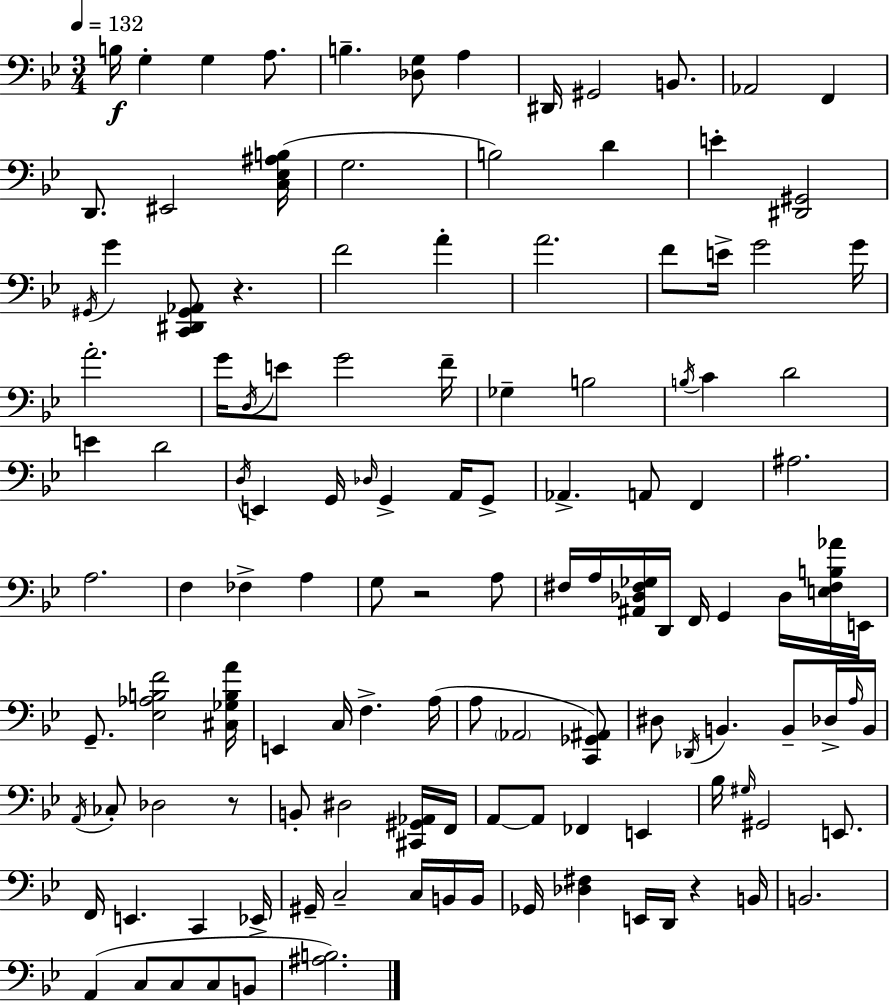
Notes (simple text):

B3/s G3/q G3/q A3/e. B3/q. [Db3,G3]/e A3/q D#2/s G#2/h B2/e. Ab2/h F2/q D2/e. E#2/h [C3,Eb3,A#3,B3]/s G3/h. B3/h D4/q E4/q [D#2,G#2]/h {G#2/s} G4/q [C2,D#2,G#2,Ab2]/e R/q. F4/h A4/q A4/h. F4/e E4/s G4/h G4/s A4/h. G4/s {D3/s} E4/e G4/h F4/s Gb3/q B3/h {B3/s} C4/q D4/h E4/q D4/h {D3/s} E2/q G2/s {Db3/s} G2/q A2/s G2/e Ab2/q. A2/e F2/q A#3/h. A3/h. F3/q Fb3/q A3/q G3/e R/h A3/e F#3/s A3/s [A#2,Db3,F#3,Gb3]/s D2/s F2/s G2/q Db3/s [E3,F#3,B3,Ab4]/s E2/s G2/e. [Eb3,Ab3,B3,F4]/h [C#3,Gb3,B3,A4]/s E2/q C3/s F3/q. A3/s A3/e Ab2/h [C2,Gb2,A#2]/e D#3/e {Db2/s} B2/q. B2/e Db3/s {A3/s} B2/s {A2/s} Cb3/e Db3/h R/e B2/e D#3/h [C#2,G#2,Ab2]/s F2/s A2/e A2/e Fb2/q E2/q Bb3/s {G#3/s} G#2/h E2/e. F2/s E2/q. C2/q Eb2/s G#2/s C3/h C3/s B2/s B2/s Gb2/s [Db3,F#3]/q E2/s D2/s R/q B2/s B2/h. A2/q C3/e C3/e C3/e B2/e [A#3,B3]/h.